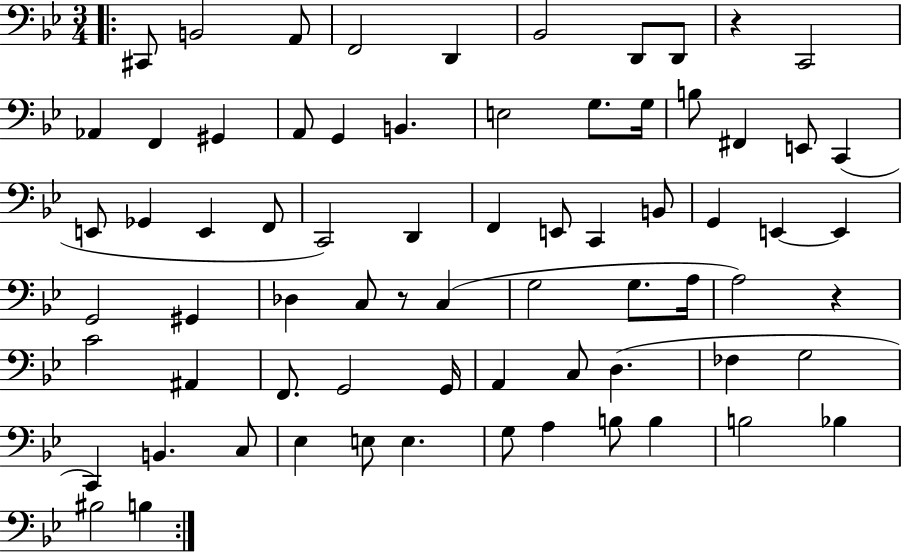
{
  \clef bass
  \numericTimeSignature
  \time 3/4
  \key bes \major
  \repeat volta 2 { \bar ".|:" cis,8 b,2 a,8 | f,2 d,4 | bes,2 d,8 d,8 | r4 c,2 | \break aes,4 f,4 gis,4 | a,8 g,4 b,4. | e2 g8. g16 | b8 fis,4 e,8 c,4( | \break e,8 ges,4 e,4 f,8 | c,2) d,4 | f,4 e,8 c,4 b,8 | g,4 e,4~ e,4 | \break g,2 gis,4 | des4 c8 r8 c4( | g2 g8. a16 | a2) r4 | \break c'2 ais,4 | f,8. g,2 g,16 | a,4 c8 d4.( | fes4 g2 | \break c,4) b,4. c8 | ees4 e8 e4. | g8 a4 b8 b4 | b2 bes4 | \break bis2 b4 | }
}